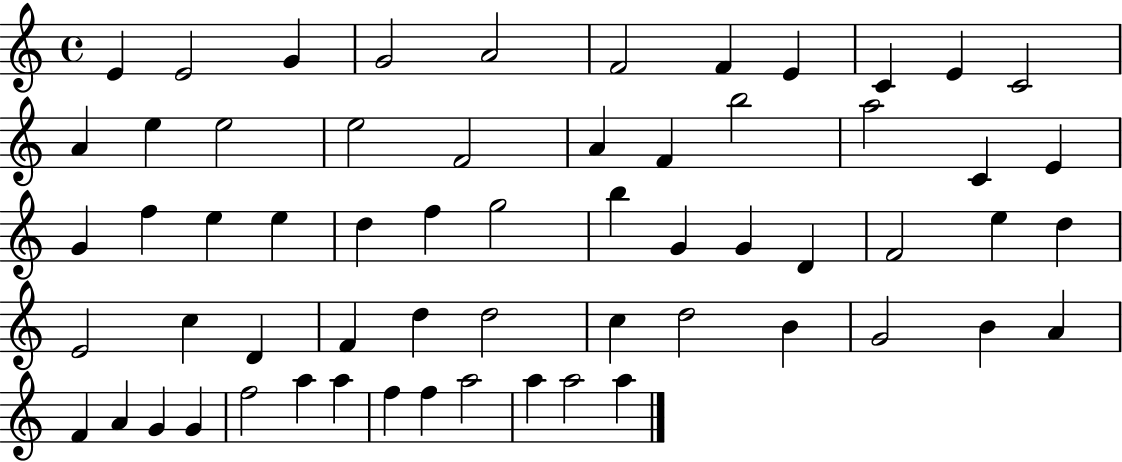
E4/q E4/h G4/q G4/h A4/h F4/h F4/q E4/q C4/q E4/q C4/h A4/q E5/q E5/h E5/h F4/h A4/q F4/q B5/h A5/h C4/q E4/q G4/q F5/q E5/q E5/q D5/q F5/q G5/h B5/q G4/q G4/q D4/q F4/h E5/q D5/q E4/h C5/q D4/q F4/q D5/q D5/h C5/q D5/h B4/q G4/h B4/q A4/q F4/q A4/q G4/q G4/q F5/h A5/q A5/q F5/q F5/q A5/h A5/q A5/h A5/q